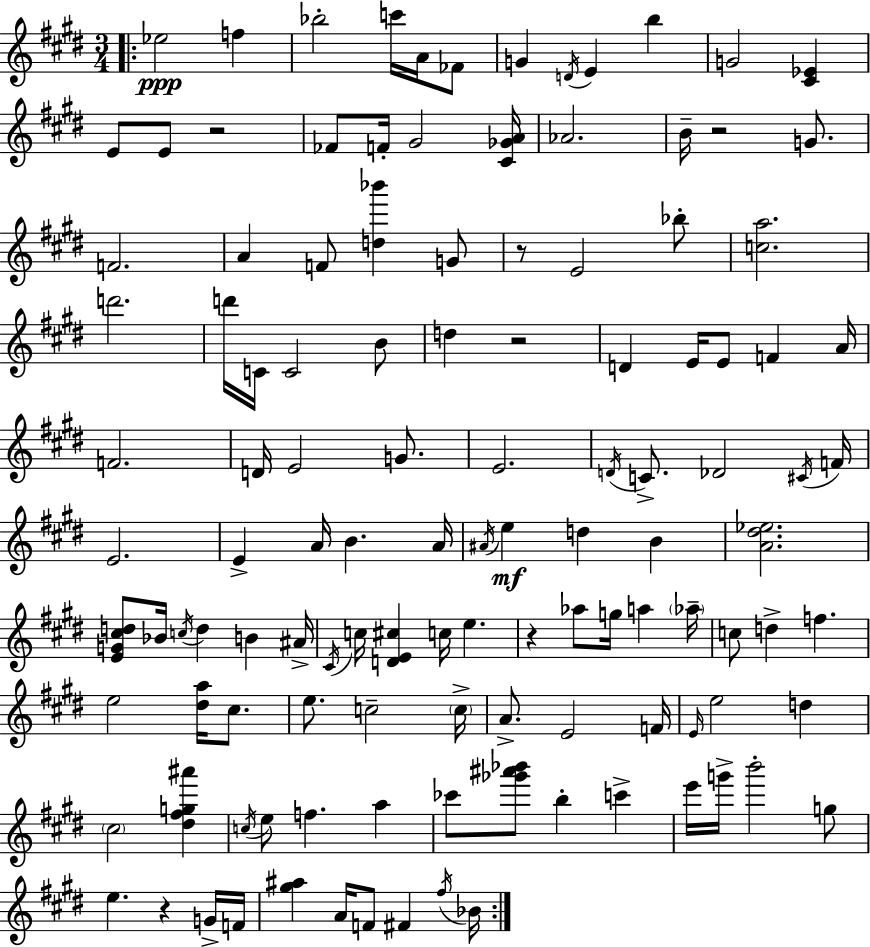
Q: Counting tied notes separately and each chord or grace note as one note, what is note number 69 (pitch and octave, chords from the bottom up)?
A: [D4,E4,C#5]